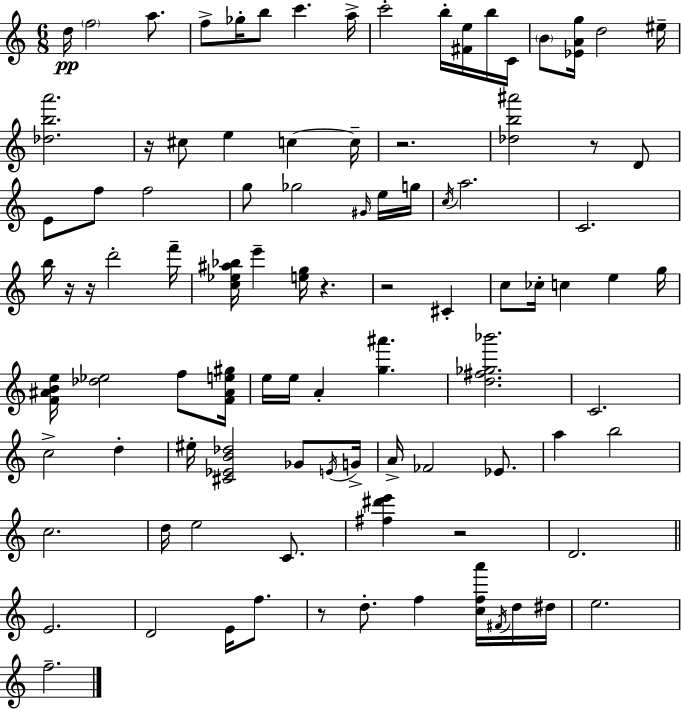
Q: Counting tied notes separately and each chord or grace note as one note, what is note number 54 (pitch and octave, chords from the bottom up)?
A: A4